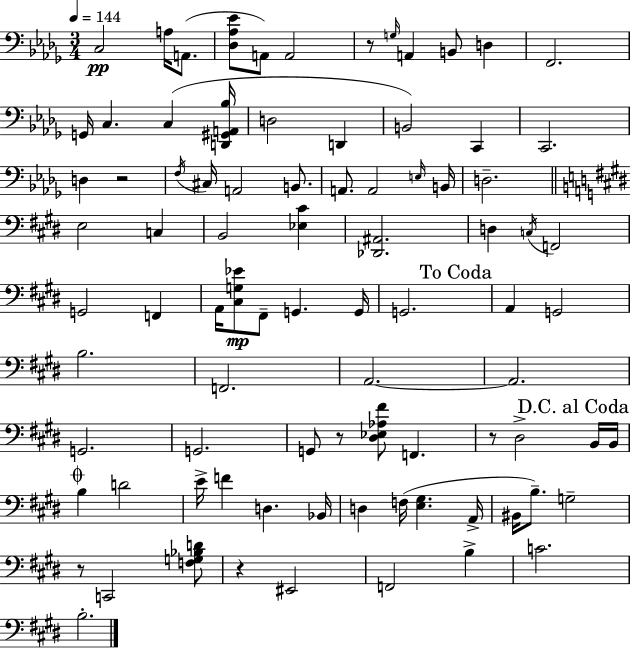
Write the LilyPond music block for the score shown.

{
  \clef bass
  \numericTimeSignature
  \time 3/4
  \key bes \minor
  \tempo 4 = 144
  c2\pp a16 a,8.( | <des aes ees'>8 a,8) a,2 | r8 \grace { g16 } a,4 b,8 d4 | f,2. | \break g,16 c4. c4( <d, gis, a, bes>16 | d2 d,4 | b,2) c,4 | c,2. | \break d4 r2 | \acciaccatura { f16 } cis16 a,2 b,8. | a,8. a,2 \grace { e16 } b,16 | d2.-- | \break \bar "||" \break \key e \major e2 c4 | b,2 <ees cis'>4 | <des, ais,>2. | d4 \acciaccatura { c16 } f,2 | \break g,2 f,4 | a,16 <cis g ees'>8\mp fis,8-- g,4. g,16 | g,2. | \once \override Score.RehearsalMark.break-visibility = #begin-of-line-invisible \once \override Score.RehearsalMark.self-alignment-X = #RIGHT \mark "To Coda" a,4 g,2 | \break b2. | f,2. | a,2.~ | a,2. | \break g,2. | g,2. | g,8 r8 <dis ees aes fis'>8 f,4. | r8 dis2-> b,16 b,16 | \break \once \override Score.RehearsalMark.break-visibility = #begin-of-line-invisible \once \override Score.RehearsalMark.self-alignment-X = #RIGHT \mark "D.C. al Coda" <>^\markup { \musicglyph "scripts.coda" } b4 d'2 | e'16-> f'4 d4. bes,16 | d4 f16( <e gis>4. a,16-> | bis,16 b8.--) g2-- | \break r8 c,2 <f g bes d'>8 | r4 eis,2 | f,2 b4-> | c'2. | \break b2.-. | \bar "|."
}